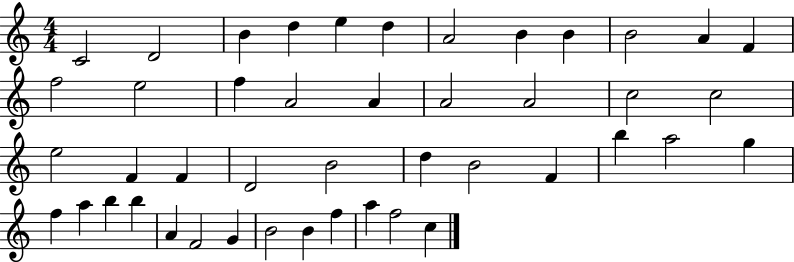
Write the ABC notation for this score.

X:1
T:
M:4/4
L:1/8
K:C
C4 D4 | B2 d2 e2 d2 | A4 B2 B2 | B4 A2 F2 |
f4 e4 | f2 A4 A2 | A4 A4 | c4 c4 |
e4 F2 F2 | D4 B4 | d2 B4 F2 | b2 a4 g2 |
f2 a2 b2 b2 | A2 F4 G2 | B4 B2 f2 | a2 f4 c2 |]